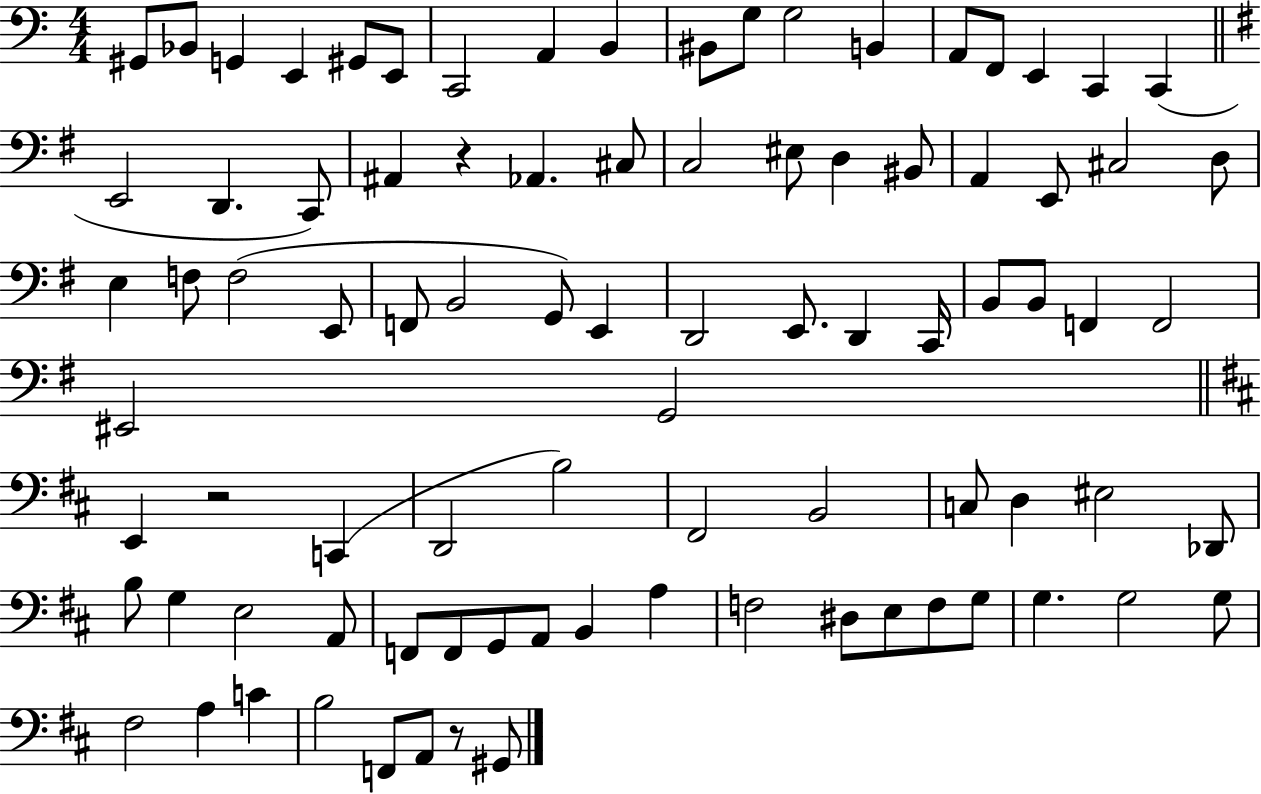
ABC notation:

X:1
T:
M:4/4
L:1/8
K:C clef=bass
^G,, _B,, =G,,2 E,,2 ^G,, E,, | C,,4 A,,2 B,,2 | ^B,, G, G,4 =B,,2 | A,, F,, E,,2 C,,2 (C,,2 ||
K:G clef=bass
E,,4 D,,3 C,,) | ^A,,2 z2 _A,,3 ^C, | C,4 ^E, D,2 ^B,, | A,,2 E,, ^C,4 D, |
E,2 =F, (=F,4 E,, | =F,, B,,4 G,,) E,,2 | D,,4 E,,3/2 D,,2 C,,/2 | B,, B,, =F,,2 =F,,4 |
^E,,4 G,,4 ||
K:D clef=bass
E,,2 z4 (=C,,2 | D,,4 B,4) | F,,4 B,,4 | =C, D,2 ^E,4 _D,, |
B, G,2 E,4 A,, | =F,, =F,, G,, A,, B,,2 A,2 | =F,4 ^D, E, =F, G, | G,3 G,4 G, |
F,4 A,2 =C2 | B,4 =F,, A,, z ^G,, |]